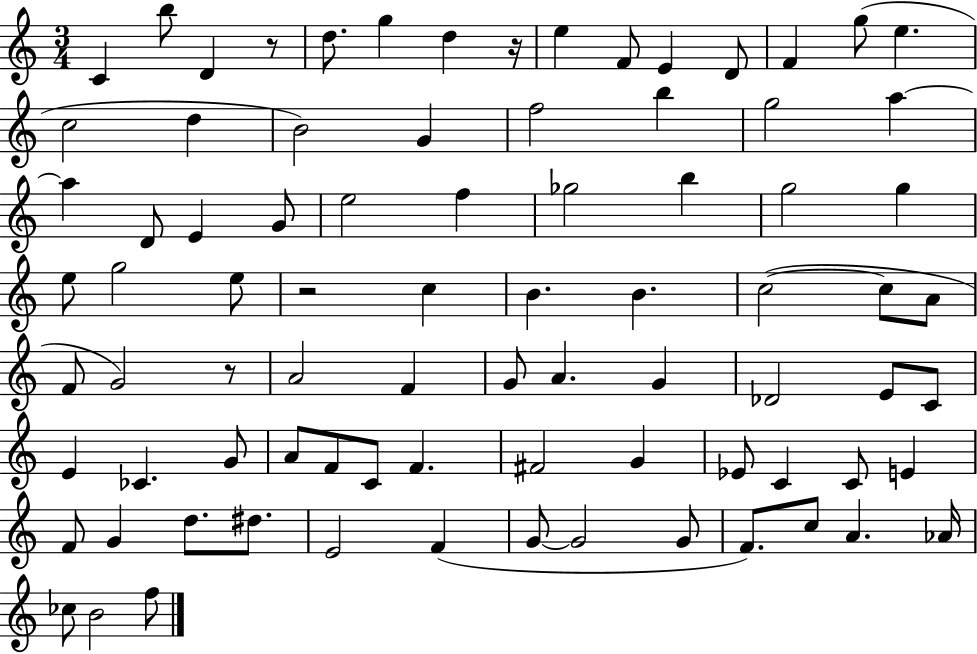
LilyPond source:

{
  \clef treble
  \numericTimeSignature
  \time 3/4
  \key c \major
  c'4 b''8 d'4 r8 | d''8. g''4 d''4 r16 | e''4 f'8 e'4 d'8 | f'4 g''8( e''4. | \break c''2 d''4 | b'2) g'4 | f''2 b''4 | g''2 a''4~ | \break a''4 d'8 e'4 g'8 | e''2 f''4 | ges''2 b''4 | g''2 g''4 | \break e''8 g''2 e''8 | r2 c''4 | b'4. b'4. | c''2~( c''8 a'8 | \break f'8 g'2) r8 | a'2 f'4 | g'8 a'4. g'4 | des'2 e'8 c'8 | \break e'4 ces'4. g'8 | a'8 f'8 c'8 f'4. | fis'2 g'4 | ees'8 c'4 c'8 e'4 | \break f'8 g'4 d''8. dis''8. | e'2 f'4( | g'8~ g'2 g'8 | f'8.) c''8 a'4. aes'16 | \break ces''8 b'2 f''8 | \bar "|."
}